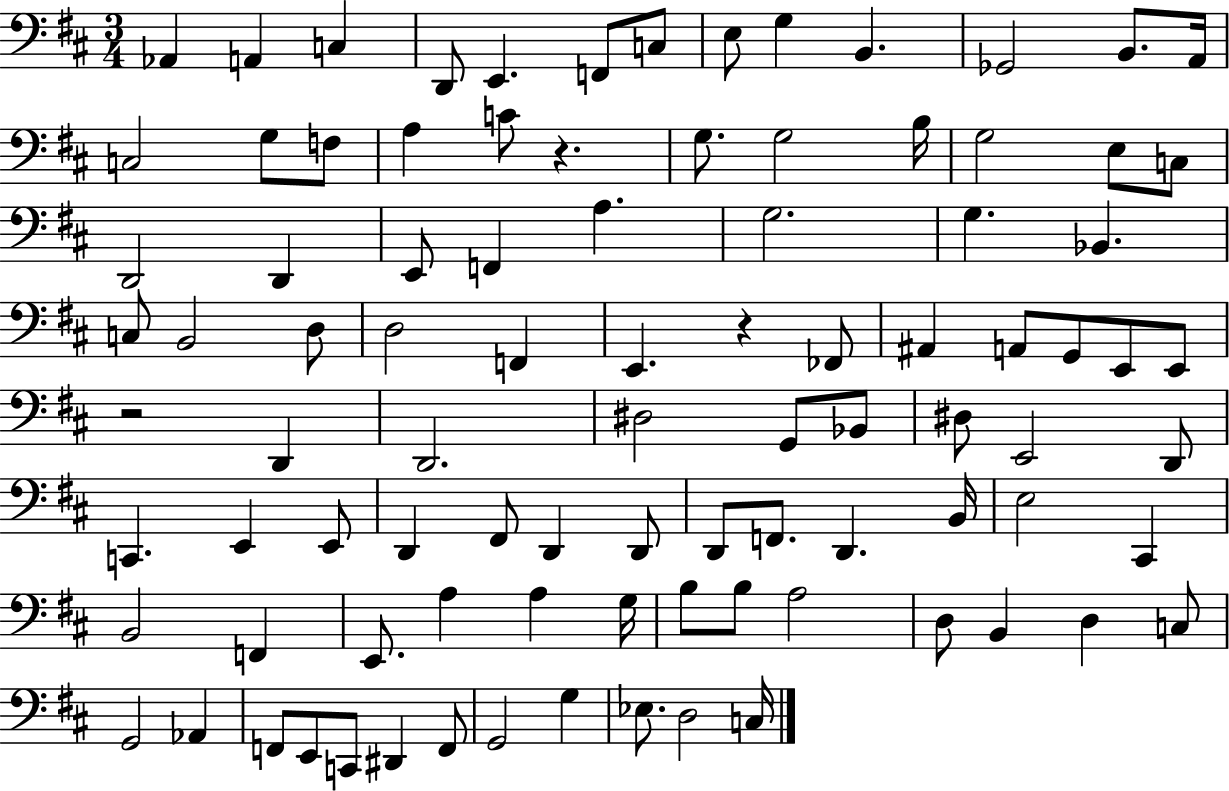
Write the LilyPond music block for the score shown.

{
  \clef bass
  \numericTimeSignature
  \time 3/4
  \key d \major
  aes,4 a,4 c4 | d,8 e,4. f,8 c8 | e8 g4 b,4. | ges,2 b,8. a,16 | \break c2 g8 f8 | a4 c'8 r4. | g8. g2 b16 | g2 e8 c8 | \break d,2 d,4 | e,8 f,4 a4. | g2. | g4. bes,4. | \break c8 b,2 d8 | d2 f,4 | e,4. r4 fes,8 | ais,4 a,8 g,8 e,8 e,8 | \break r2 d,4 | d,2. | dis2 g,8 bes,8 | dis8 e,2 d,8 | \break c,4. e,4 e,8 | d,4 fis,8 d,4 d,8 | d,8 f,8. d,4. b,16 | e2 cis,4 | \break b,2 f,4 | e,8. a4 a4 g16 | b8 b8 a2 | d8 b,4 d4 c8 | \break g,2 aes,4 | f,8 e,8 c,8 dis,4 f,8 | g,2 g4 | ees8. d2 c16 | \break \bar "|."
}